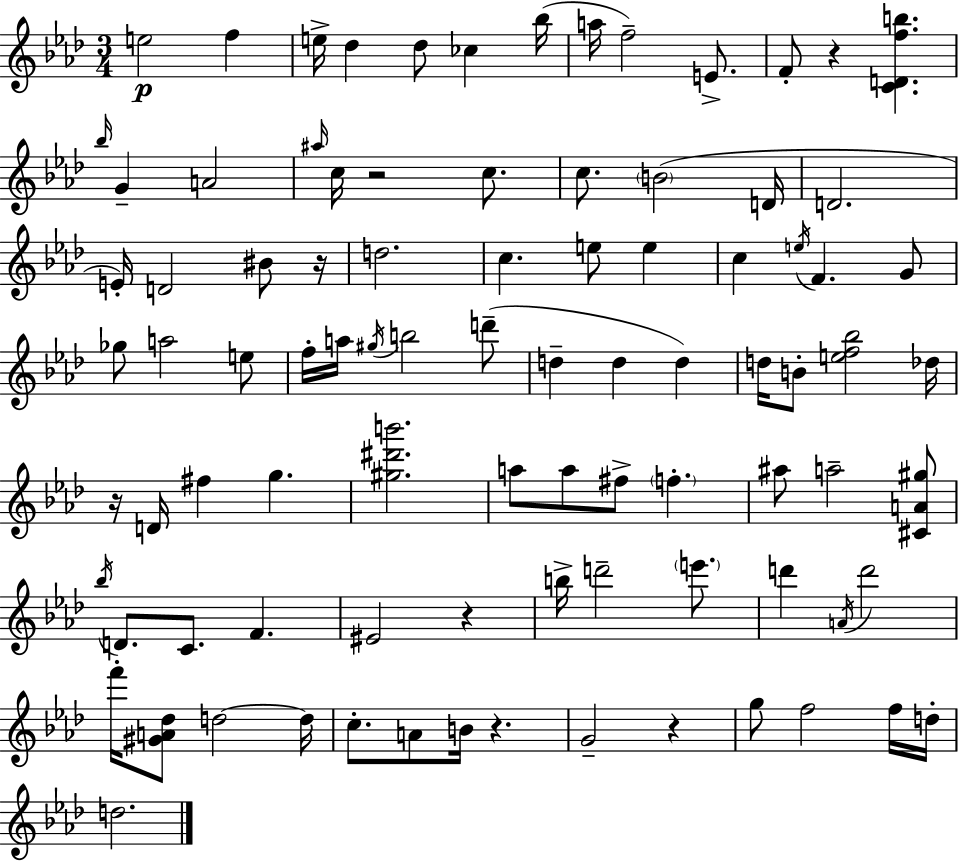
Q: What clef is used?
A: treble